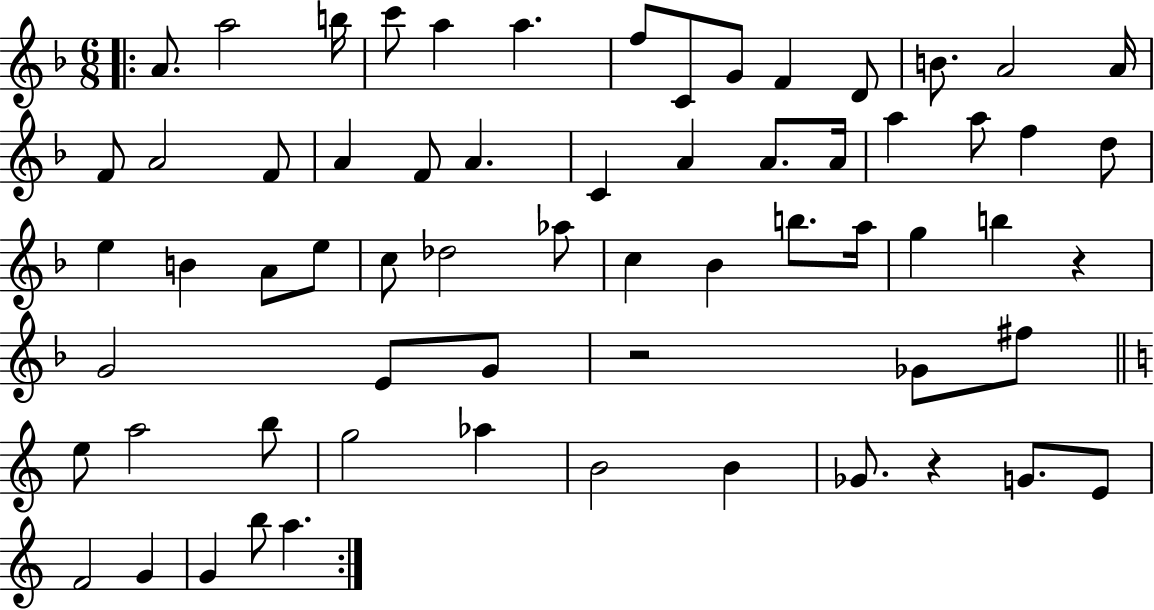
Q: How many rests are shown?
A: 3